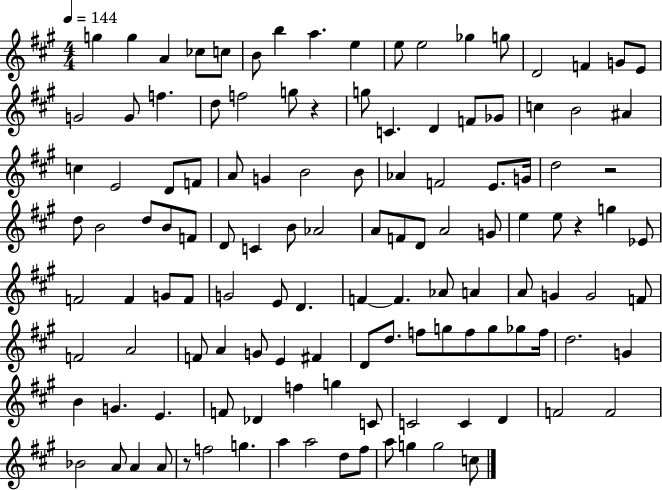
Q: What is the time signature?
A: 4/4